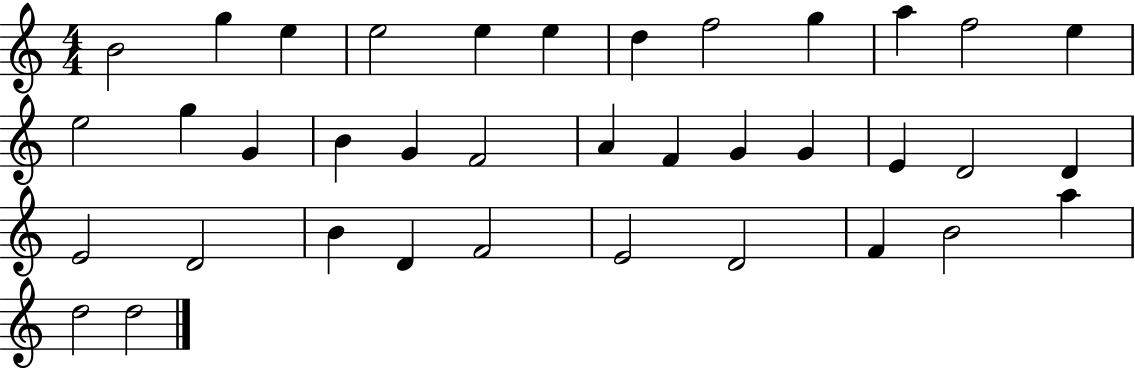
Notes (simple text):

B4/h G5/q E5/q E5/h E5/q E5/q D5/q F5/h G5/q A5/q F5/h E5/q E5/h G5/q G4/q B4/q G4/q F4/h A4/q F4/q G4/q G4/q E4/q D4/h D4/q E4/h D4/h B4/q D4/q F4/h E4/h D4/h F4/q B4/h A5/q D5/h D5/h